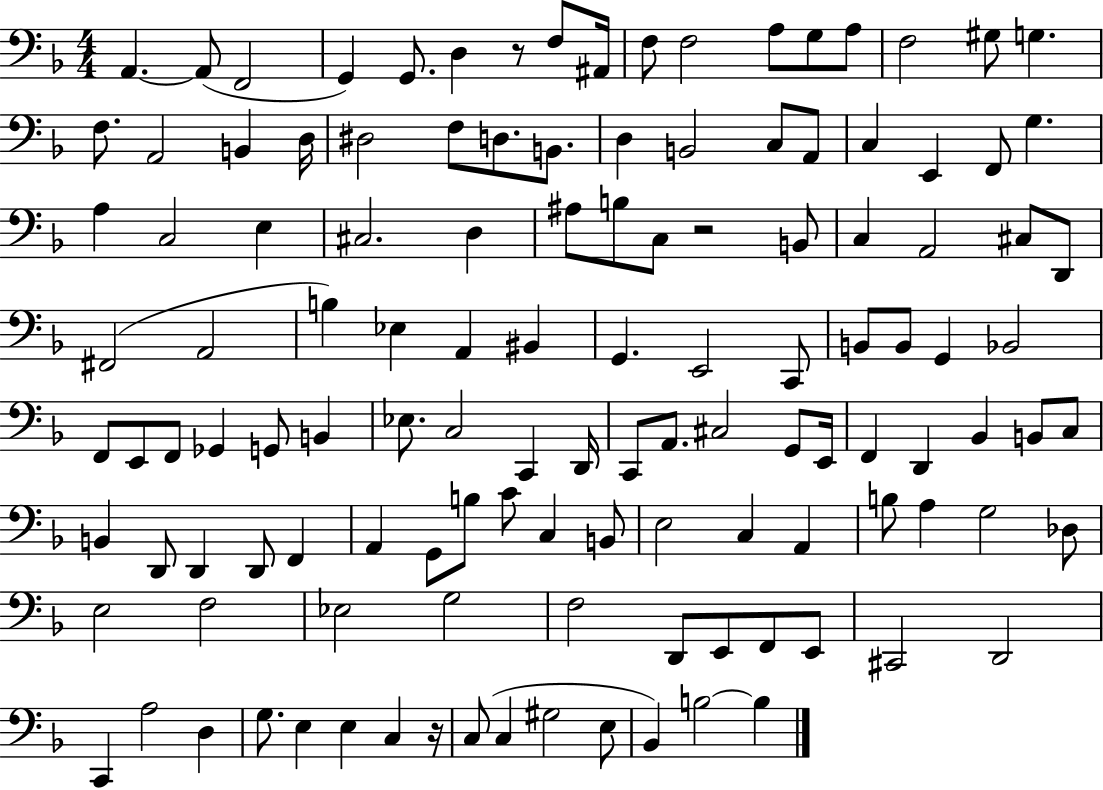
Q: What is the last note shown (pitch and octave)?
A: B3